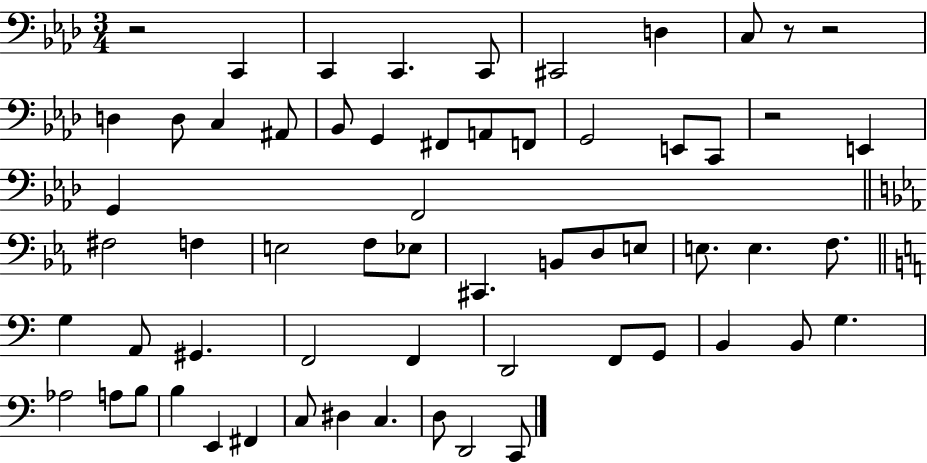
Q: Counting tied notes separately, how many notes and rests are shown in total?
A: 61